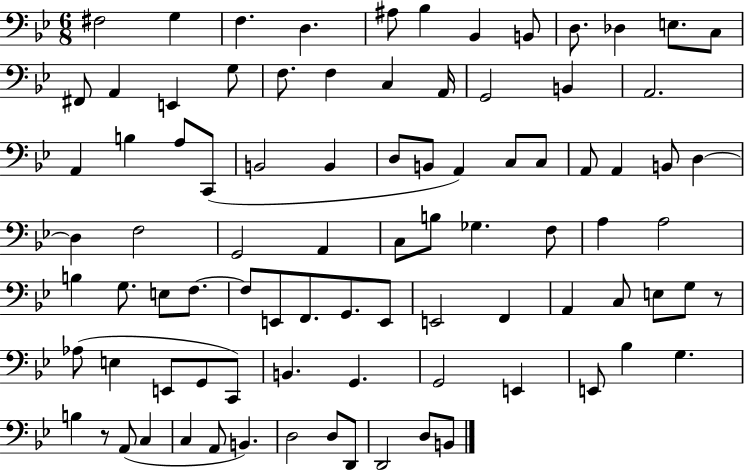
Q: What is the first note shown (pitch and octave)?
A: F#3